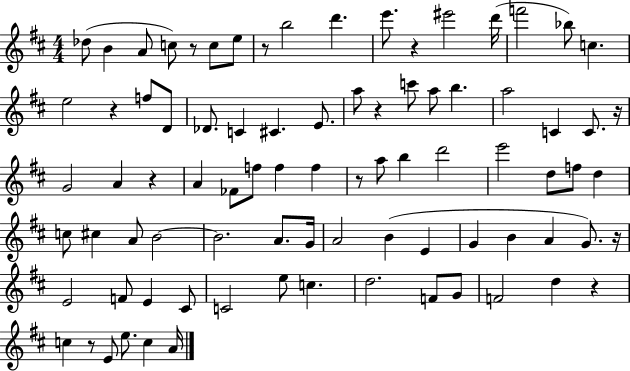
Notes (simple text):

Db5/e B4/q A4/e C5/e R/e C5/e E5/e R/e B5/h D6/q. E6/e. R/q E#6/h D6/s F6/h Bb5/e C5/q. E5/h R/q F5/e D4/e Db4/e. C4/q C#4/q. E4/e. A5/e R/q C6/e A5/e B5/q. A5/h C4/q C4/e. R/s G4/h A4/q R/q A4/q Fb4/e F5/e F5/q F5/q R/e A5/e B5/q D6/h E6/h D5/e F5/e D5/q C5/e C#5/q A4/e B4/h B4/h. A4/e. G4/s A4/h B4/q E4/q G4/q B4/q A4/q G4/e. R/s E4/h F4/e E4/q C#4/e C4/h E5/e C5/q. D5/h. F4/e G4/e F4/h D5/q R/q C5/q R/e E4/e E5/e. C5/q A4/s